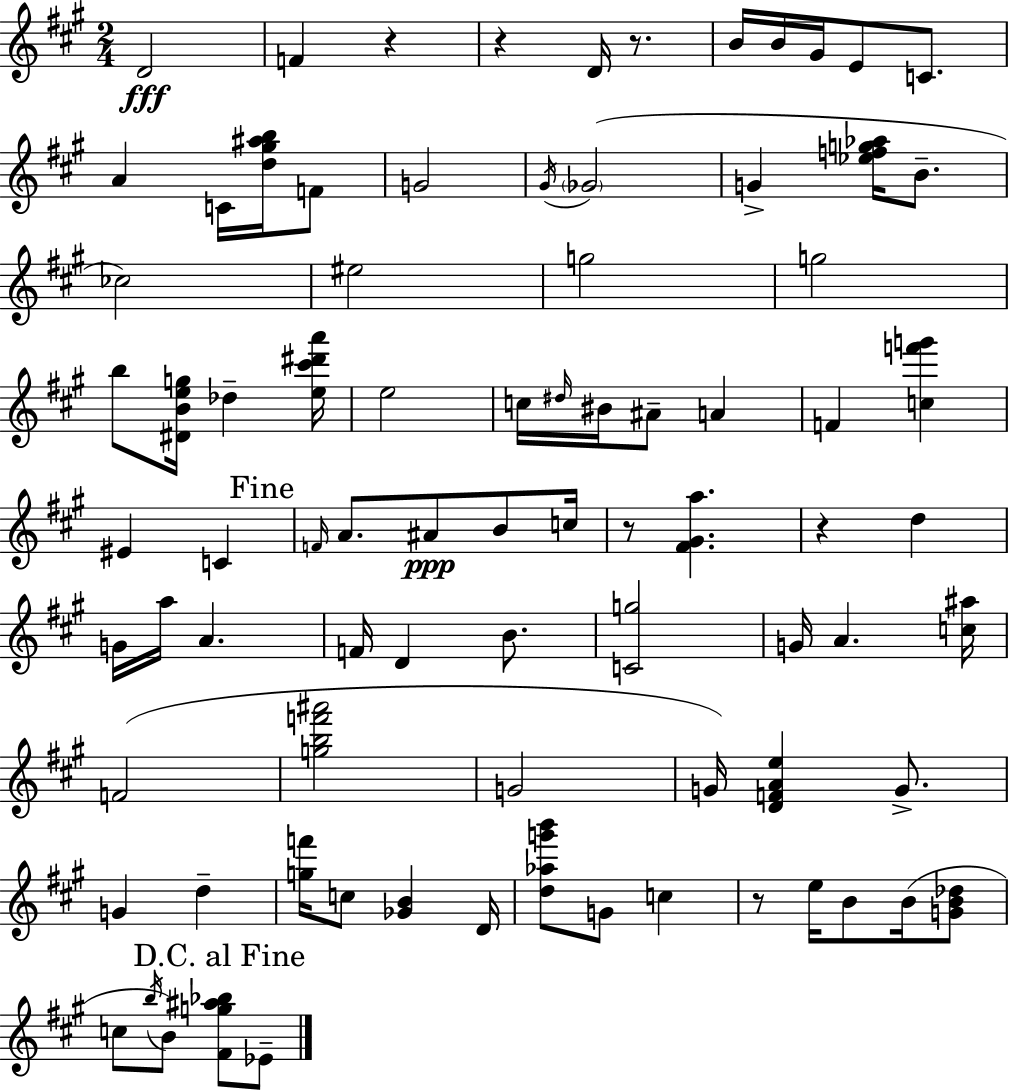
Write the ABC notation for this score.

X:1
T:
M:2/4
L:1/8
K:A
!fff!D4 | =F2 z2 | z2 D/2 z3/2 | B/2 B/2 G/2 E =C3/2 |
A2 =C/2 [dg^ab]/2 =F | =G4 | {/G/2} (_G4 | !accent!=G2 [_e=f=g_a]/2 !tenuto!B3/2 |
_c4) | ^e4 | =g4 | =g4 |
b [^DBe=g]/2 !tenuto!_d2 [ec'^d'a']/2 | e4 | =c/2 {^d/2} ^B/2 !tenuto!^A =A2 | =F2 [=c=f'=g']2 |
^E2 =C2 "^Fine"| {=F/2} A3/2 !ppp!^A B =c/2 | z [FGa]3 | z2 d2 |
=G/2 a/2 A3 | =F/2 D2 B3/2 | [=C=g]4 | =G/2 A3 [=c^a]/2 |
(=F4 | [=gb=f'^a']4 | =G4 | =G/2) [D=FAe]2 !accent!=G3/2 |
=G2 !tenuto!d2 | [=g=f']/2 =c [_GB]2 D/2 | [d_a=g'b'] =G =c2 | z e/2 B (B/2 [=GB_d] |
=c {/b/2} B) [F=g^a_b] !tenuto!_E "^D.C. al Fine"|]